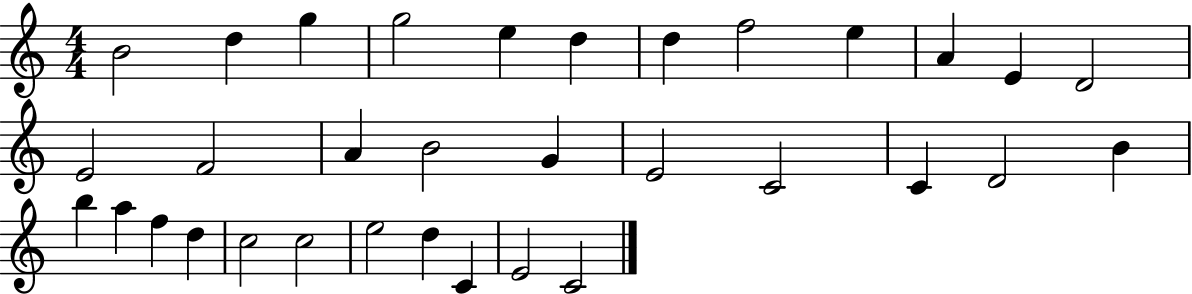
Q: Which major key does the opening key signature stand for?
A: C major